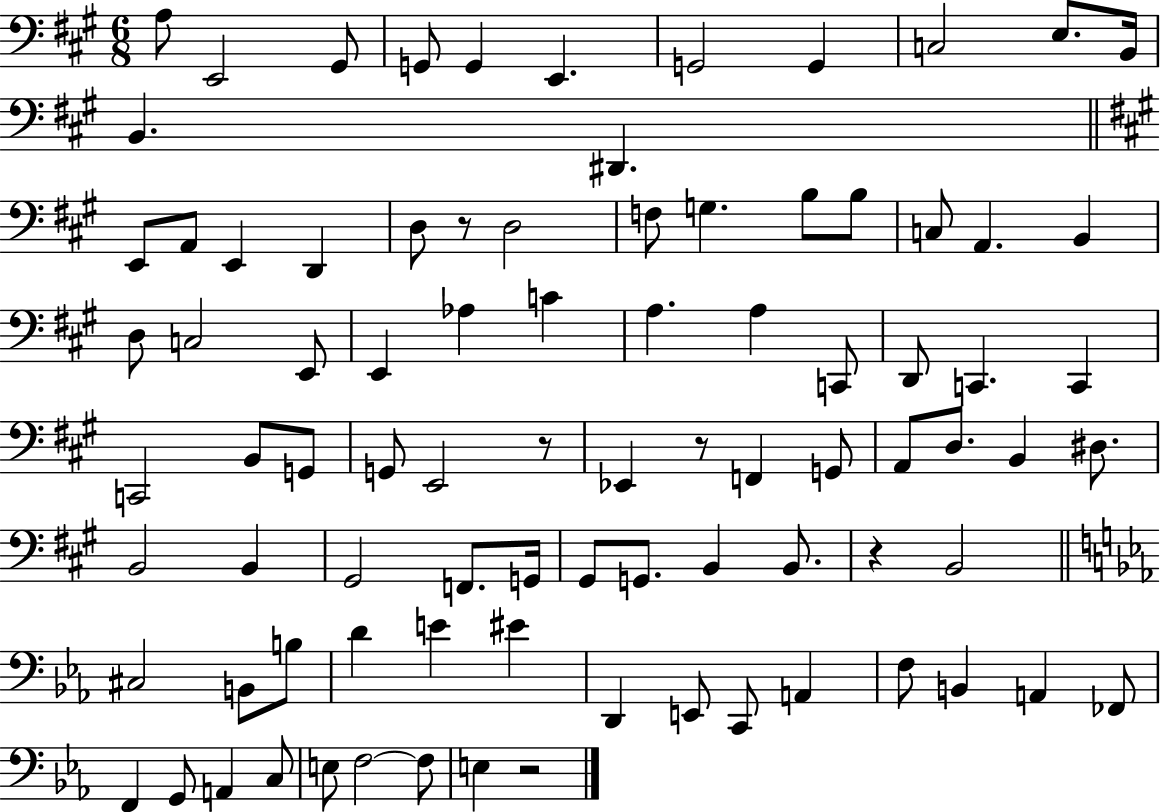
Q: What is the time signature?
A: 6/8